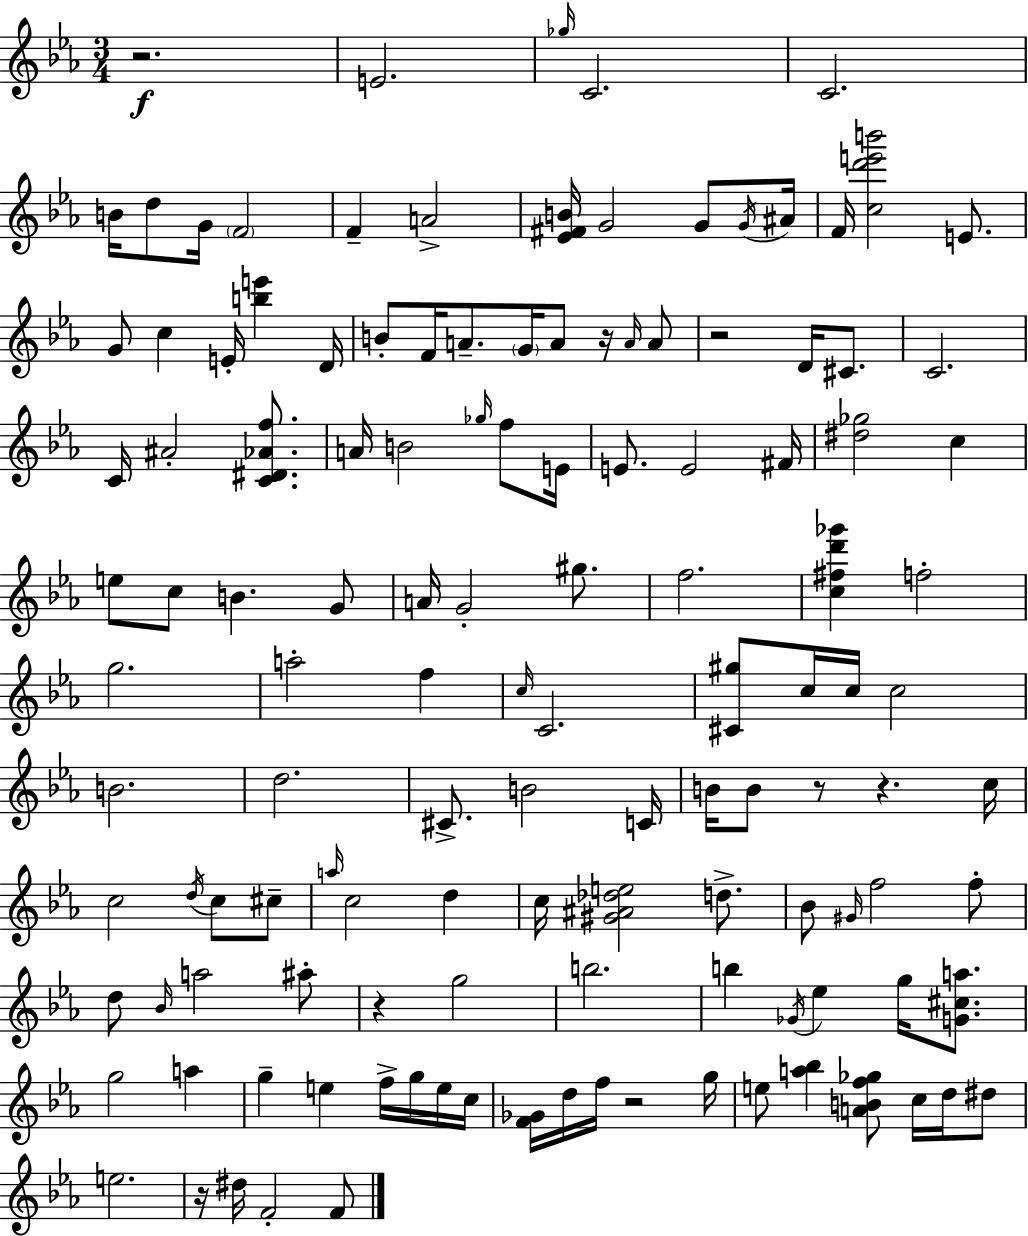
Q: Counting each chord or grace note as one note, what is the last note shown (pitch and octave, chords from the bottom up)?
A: F4